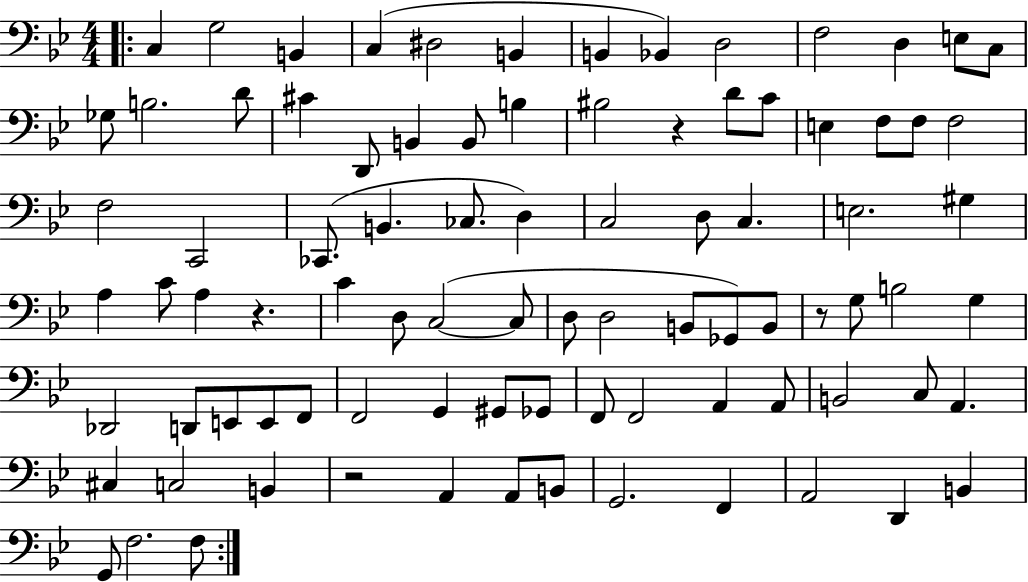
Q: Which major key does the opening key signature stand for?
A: Bb major